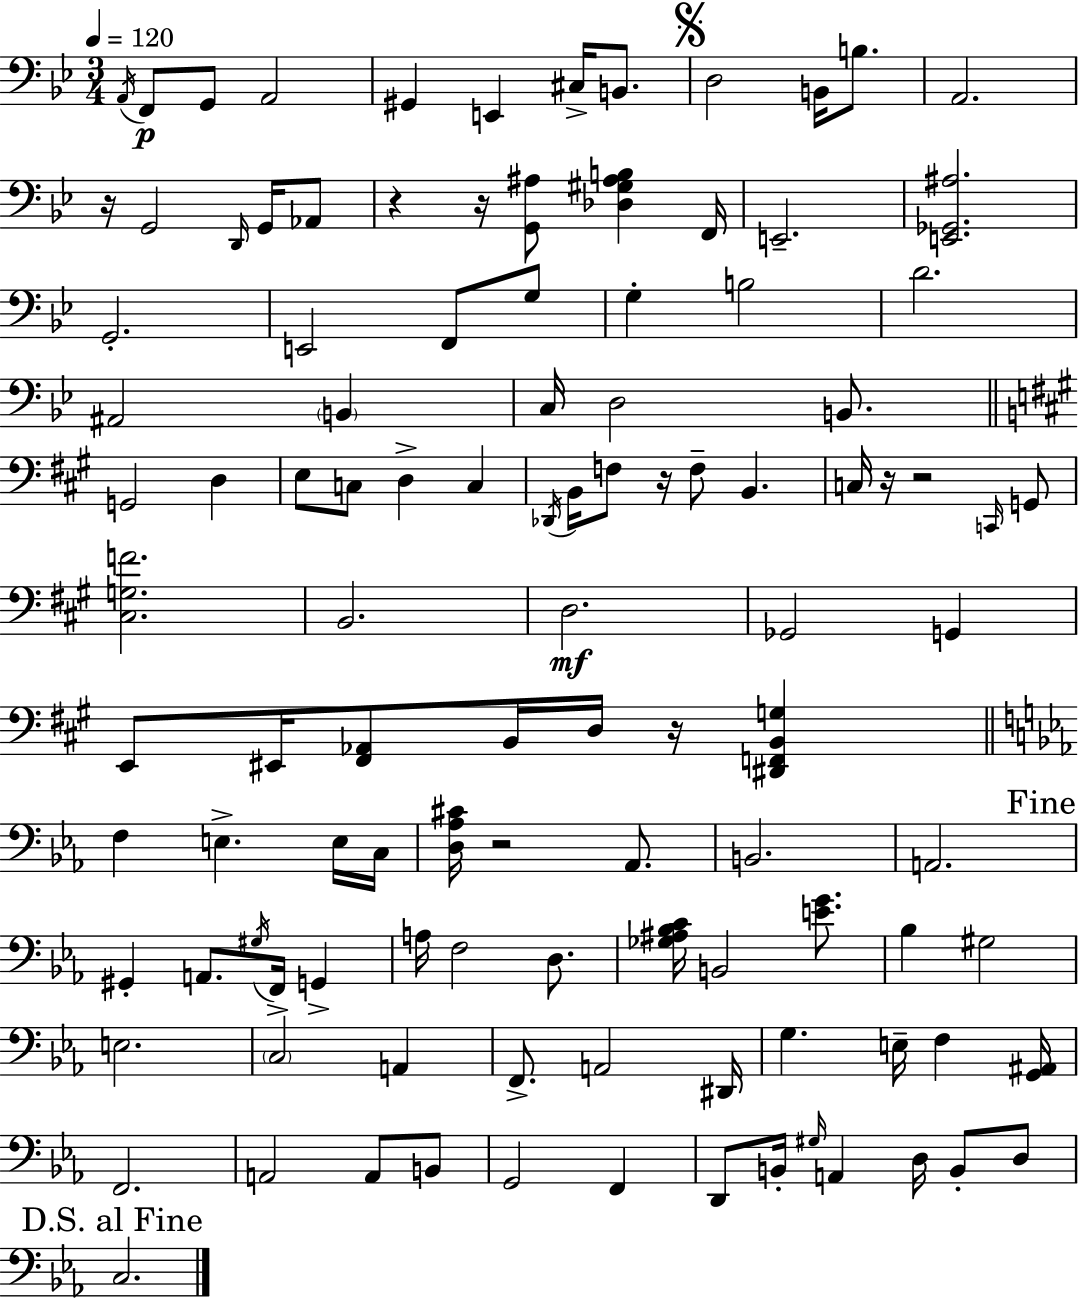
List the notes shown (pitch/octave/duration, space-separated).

{A2/s} F2/e G2/e A2/h G#2/q E2/q C#3/s B2/e. D3/h B2/s B3/e. A2/h. R/s G2/h {D2/s} G2/s Ab2/e R/q R/s [G2,A#3]/e [Db3,G#3,A#3,B3]/q F2/s E2/h. [E2,Gb2,A#3]/h. G2/h. E2/h F2/e G3/e G3/q B3/h D4/h. A#2/h B2/q C3/s D3/h B2/e. G2/h D3/q E3/e C3/e D3/q C3/q {Db2/s} B2/s F3/e R/s F3/e B2/q. C3/s R/s R/h {C2/s} G2/e [C#3,G3,F4]/h. B2/h. D3/h. Gb2/h G2/q E2/e E#2/s [F#2,Ab2]/e B2/s D3/s R/s [D#2,F2,B2,G3]/q F3/q E3/q. E3/s C3/s [D3,Ab3,C#4]/s R/h Ab2/e. B2/h. A2/h. G#2/q A2/e. {G#3/s} F2/s G2/q A3/s F3/h D3/e. [Gb3,A#3,Bb3,C4]/s B2/h [E4,G4]/e. Bb3/q G#3/h E3/h. C3/h A2/q F2/e. A2/h D#2/s G3/q. E3/s F3/q [G2,A#2]/s F2/h. A2/h A2/e B2/e G2/h F2/q D2/e B2/s {G#3/s} A2/q D3/s B2/e D3/e C3/h.